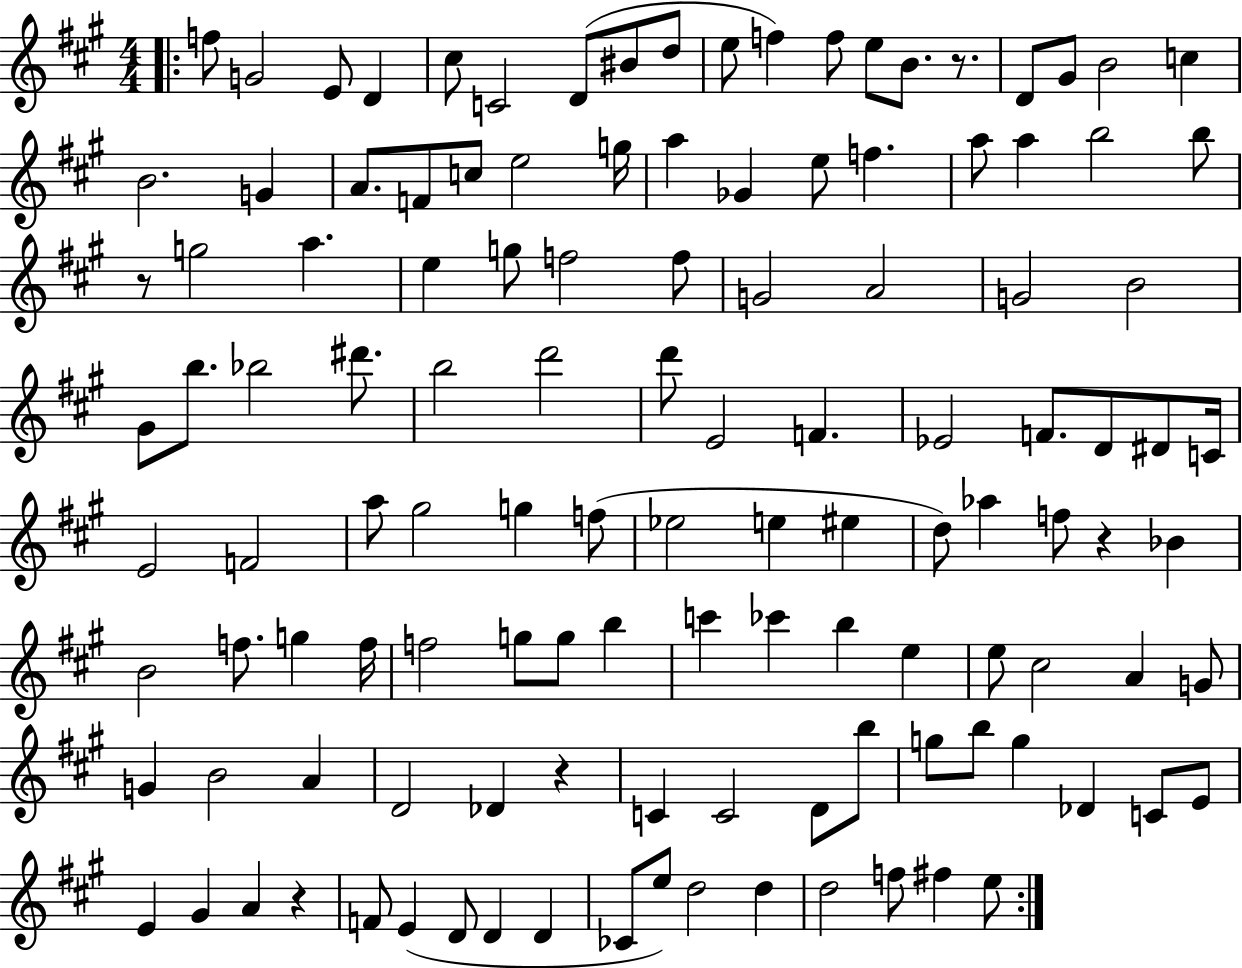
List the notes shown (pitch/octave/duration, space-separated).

F5/e G4/h E4/e D4/q C#5/e C4/h D4/e B#4/e D5/e E5/e F5/q F5/e E5/e B4/e. R/e. D4/e G#4/e B4/h C5/q B4/h. G4/q A4/e. F4/e C5/e E5/h G5/s A5/q Gb4/q E5/e F5/q. A5/e A5/q B5/h B5/e R/e G5/h A5/q. E5/q G5/e F5/h F5/e G4/h A4/h G4/h B4/h G#4/e B5/e. Bb5/h D#6/e. B5/h D6/h D6/e E4/h F4/q. Eb4/h F4/e. D4/e D#4/e C4/s E4/h F4/h A5/e G#5/h G5/q F5/e Eb5/h E5/q E#5/q D5/e Ab5/q F5/e R/q Bb4/q B4/h F5/e. G5/q F5/s F5/h G5/e G5/e B5/q C6/q Cb6/q B5/q E5/q E5/e C#5/h A4/q G4/e G4/q B4/h A4/q D4/h Db4/q R/q C4/q C4/h D4/e B5/e G5/e B5/e G5/q Db4/q C4/e E4/e E4/q G#4/q A4/q R/q F4/e E4/q D4/e D4/q D4/q Cb4/e E5/e D5/h D5/q D5/h F5/e F#5/q E5/e